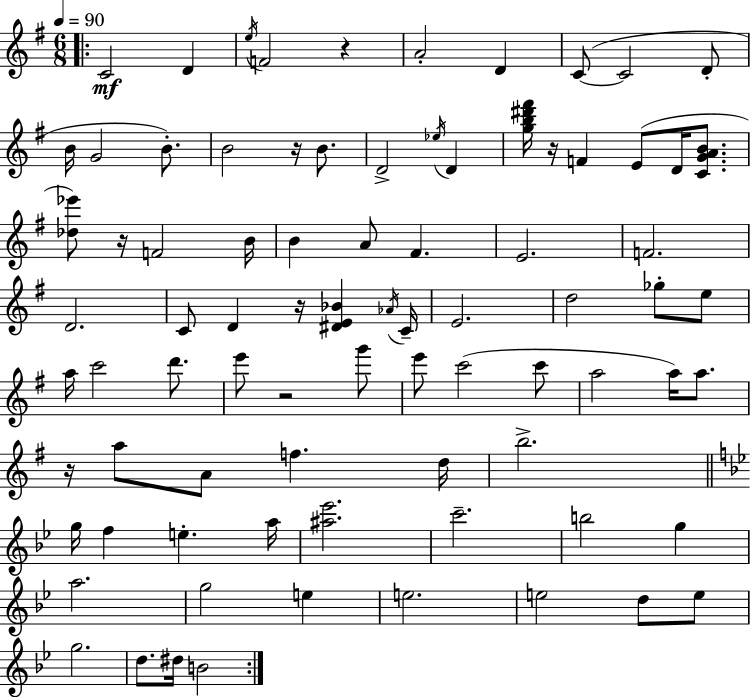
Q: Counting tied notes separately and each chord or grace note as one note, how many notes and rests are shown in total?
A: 82